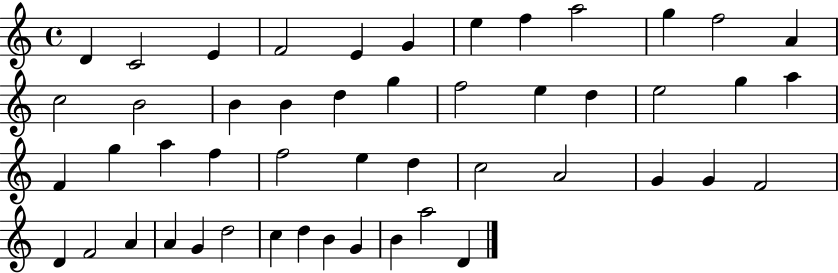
{
  \clef treble
  \time 4/4
  \defaultTimeSignature
  \key c \major
  d'4 c'2 e'4 | f'2 e'4 g'4 | e''4 f''4 a''2 | g''4 f''2 a'4 | \break c''2 b'2 | b'4 b'4 d''4 g''4 | f''2 e''4 d''4 | e''2 g''4 a''4 | \break f'4 g''4 a''4 f''4 | f''2 e''4 d''4 | c''2 a'2 | g'4 g'4 f'2 | \break d'4 f'2 a'4 | a'4 g'4 d''2 | c''4 d''4 b'4 g'4 | b'4 a''2 d'4 | \break \bar "|."
}